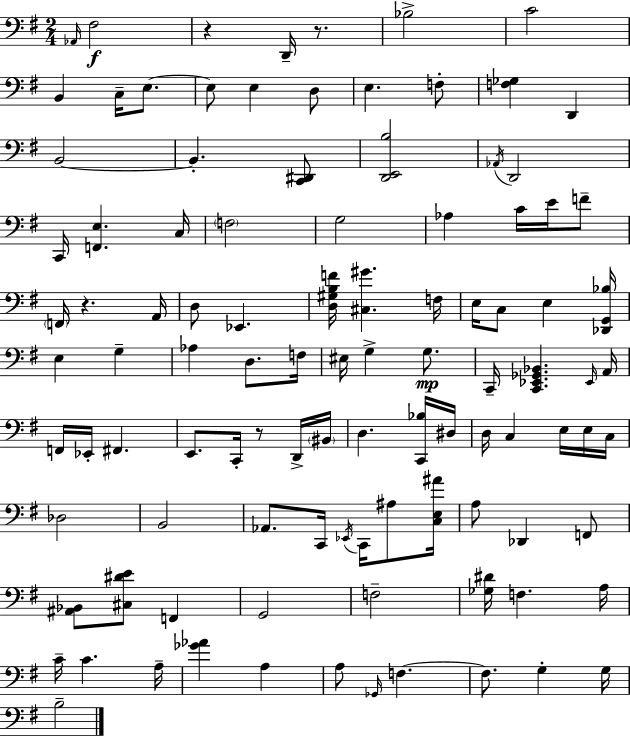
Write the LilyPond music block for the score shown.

{
  \clef bass
  \numericTimeSignature
  \time 2/4
  \key g \major
  \grace { aes,16 }\f fis2 | r4 d,16-- r8. | bes2-> | c'2 | \break b,4 c16-- e8.~ | e8 e4 d8 | e4. f8-. | <f ges>4 d,4 | \break b,2~ | b,4.-. <c, dis,>8 | <d, e, b>2 | \acciaccatura { aes,16 } d,2 | \break c,16 <f, e>4. c16 | \parenthesize f2 | g2 | aes4 c'16 e'16 f'8-- | \break \parenthesize f,16 r4. a,16 | d8 ees,4. | <d gis b f'>16 <cis gis'>4. f16 | e16 c8 e4 <des, g, bes>16 | \break e4 g4-- | aes4 d8. f16 | eis16 g4-> g8.\mp | c,16-- <c, ees, ges, bes,>4. \grace { ees,16 } a,16 | \break f,16 ees,16-. fis,4. | e,8. c,16-. r8 d,16-> \parenthesize bis,16 | d4. <c, bes>16 dis16 | d16 c4 e16 e16 c16 | \break des2 | b,2 | aes,8. c,16 \acciaccatura { ees,16 } c,16 ais8 <c e ais'>16 | a8 des,4 f,8 | \break <ais, bes,>8 <cis dis' e'>8 f,4 | g,2 | f2-- | <ges dis'>16 f4. a16 | \break c'16-- c'4. a16-- | <ges' aes'>4 a4 | a8 \grace { ges,16 } f4.~ | f8. g4-. g16 | \break b2-- | \bar "|."
}